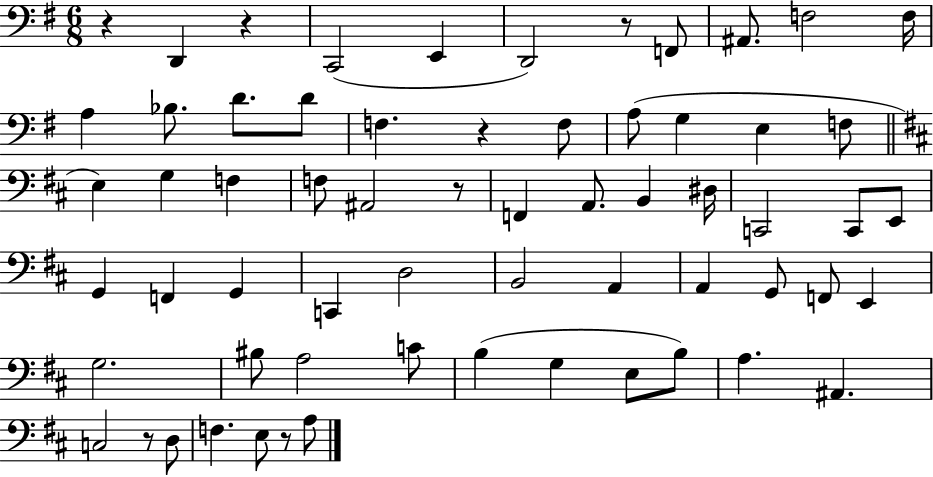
R/q D2/q R/q C2/h E2/q D2/h R/e F2/e A#2/e. F3/h F3/s A3/q Bb3/e. D4/e. D4/e F3/q. R/q F3/e A3/e G3/q E3/q F3/e E3/q G3/q F3/q F3/e A#2/h R/e F2/q A2/e. B2/q D#3/s C2/h C2/e E2/e G2/q F2/q G2/q C2/q D3/h B2/h A2/q A2/q G2/e F2/e E2/q G3/h. B#3/e A3/h C4/e B3/q G3/q E3/e B3/e A3/q. A#2/q. C3/h R/e D3/e F3/q. E3/e R/e A3/e